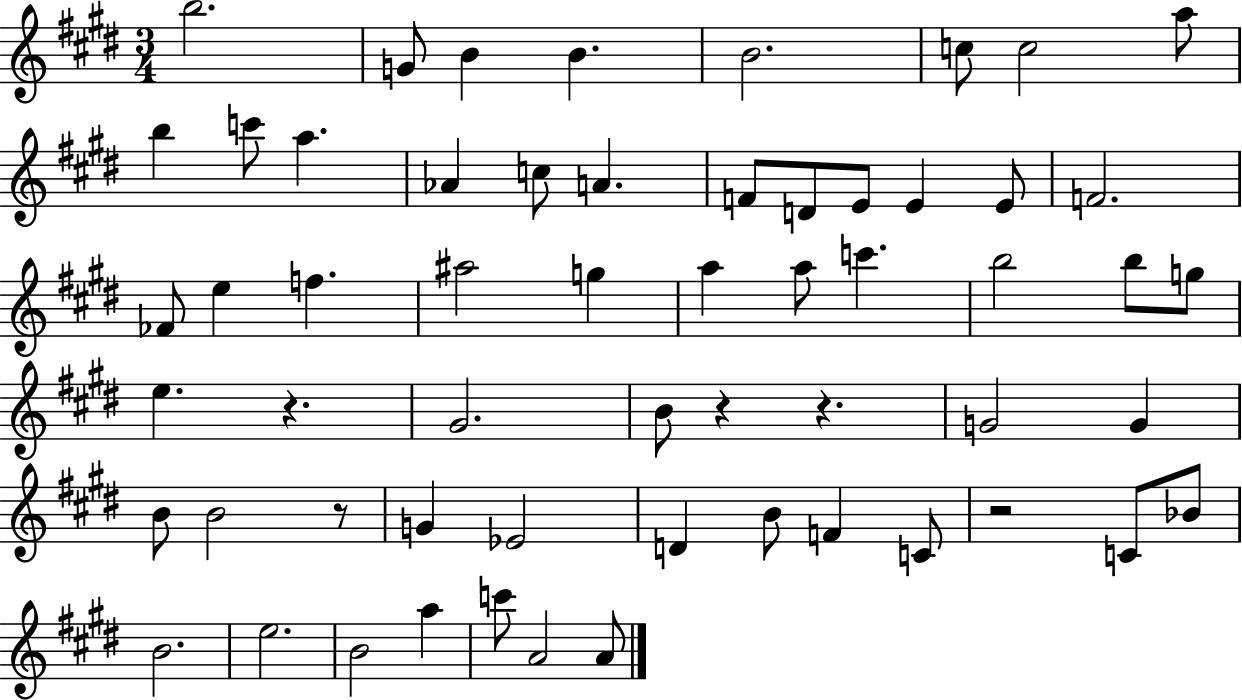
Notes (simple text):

B5/h. G4/e B4/q B4/q. B4/h. C5/e C5/h A5/e B5/q C6/e A5/q. Ab4/q C5/e A4/q. F4/e D4/e E4/e E4/q E4/e F4/h. Fb4/e E5/q F5/q. A#5/h G5/q A5/q A5/e C6/q. B5/h B5/e G5/e E5/q. R/q. G#4/h. B4/e R/q R/q. G4/h G4/q B4/e B4/h R/e G4/q Eb4/h D4/q B4/e F4/q C4/e R/h C4/e Bb4/e B4/h. E5/h. B4/h A5/q C6/e A4/h A4/e